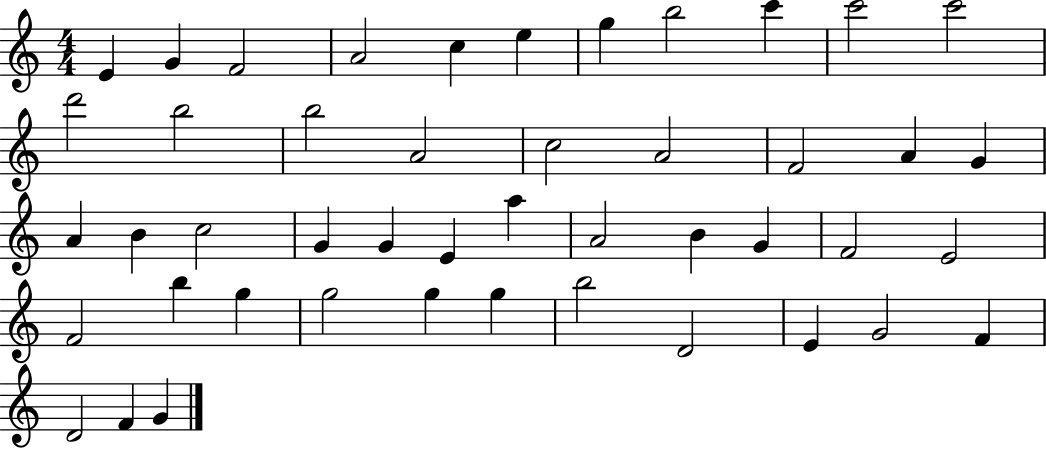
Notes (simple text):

E4/q G4/q F4/h A4/h C5/q E5/q G5/q B5/h C6/q C6/h C6/h D6/h B5/h B5/h A4/h C5/h A4/h F4/h A4/q G4/q A4/q B4/q C5/h G4/q G4/q E4/q A5/q A4/h B4/q G4/q F4/h E4/h F4/h B5/q G5/q G5/h G5/q G5/q B5/h D4/h E4/q G4/h F4/q D4/h F4/q G4/q